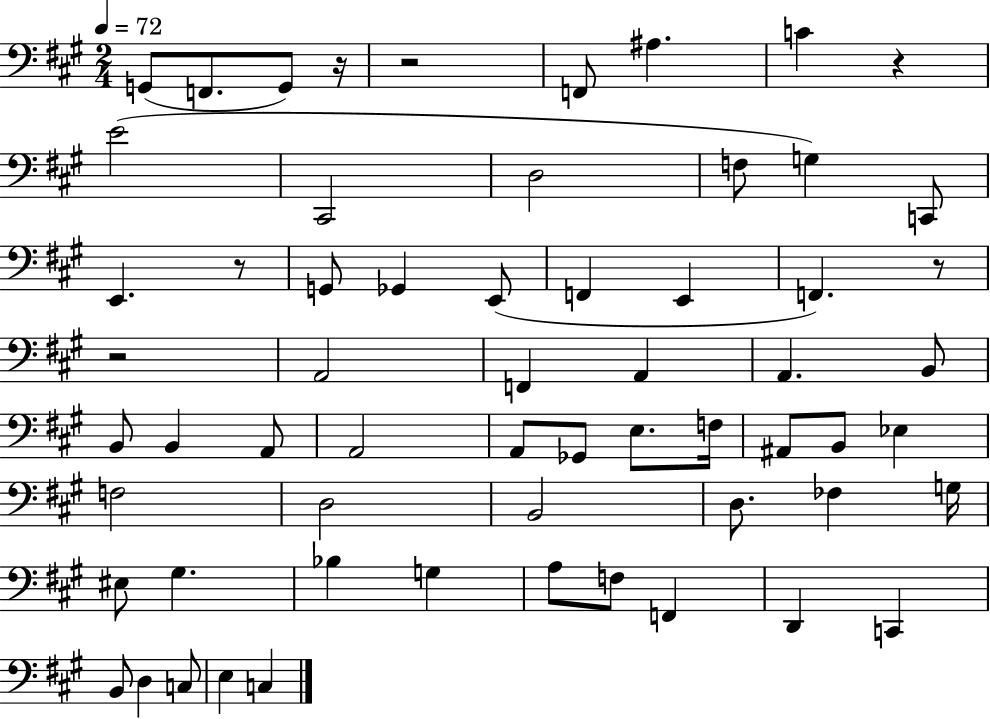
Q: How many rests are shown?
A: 6